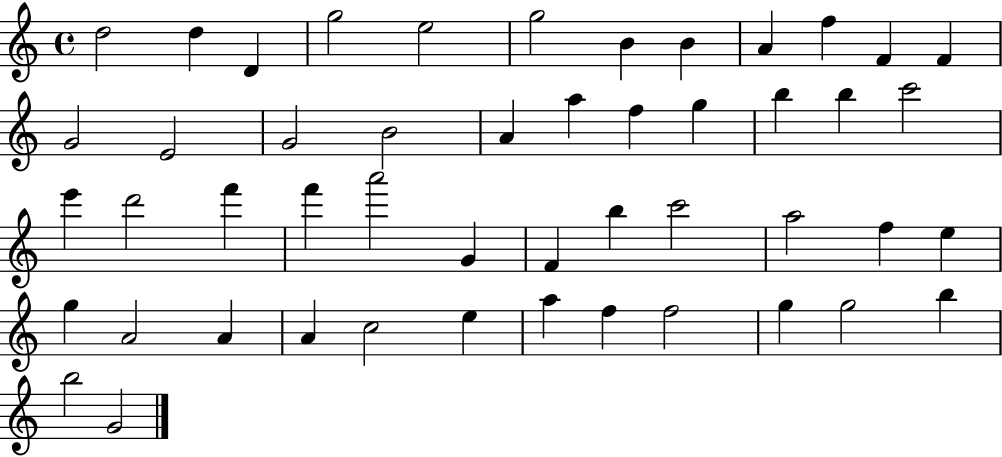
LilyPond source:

{
  \clef treble
  \time 4/4
  \defaultTimeSignature
  \key c \major
  d''2 d''4 d'4 | g''2 e''2 | g''2 b'4 b'4 | a'4 f''4 f'4 f'4 | \break g'2 e'2 | g'2 b'2 | a'4 a''4 f''4 g''4 | b''4 b''4 c'''2 | \break e'''4 d'''2 f'''4 | f'''4 a'''2 g'4 | f'4 b''4 c'''2 | a''2 f''4 e''4 | \break g''4 a'2 a'4 | a'4 c''2 e''4 | a''4 f''4 f''2 | g''4 g''2 b''4 | \break b''2 g'2 | \bar "|."
}